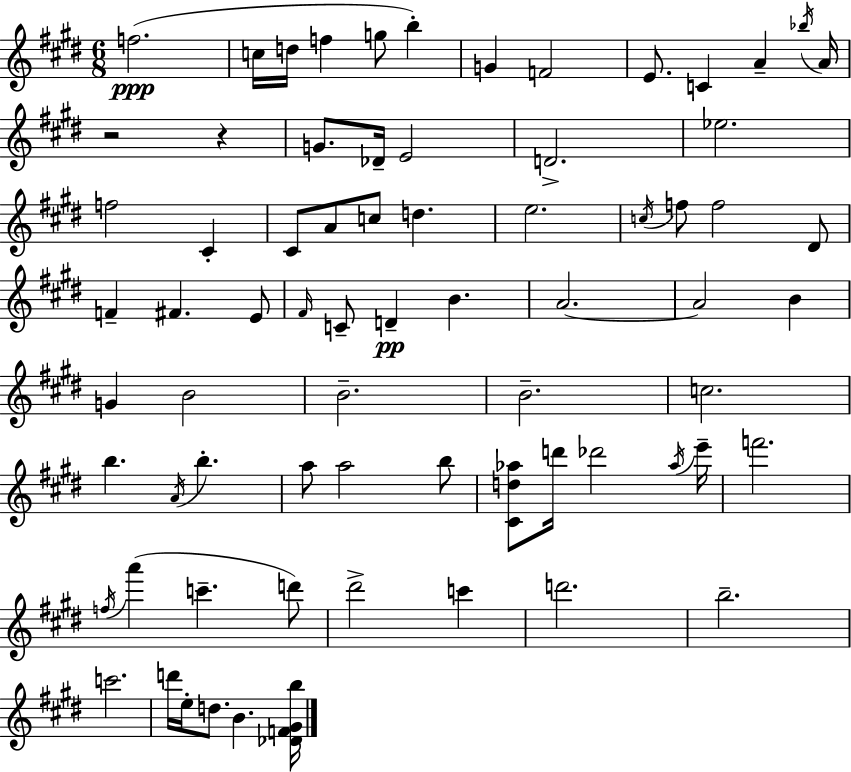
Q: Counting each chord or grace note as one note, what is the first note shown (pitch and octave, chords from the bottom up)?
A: F5